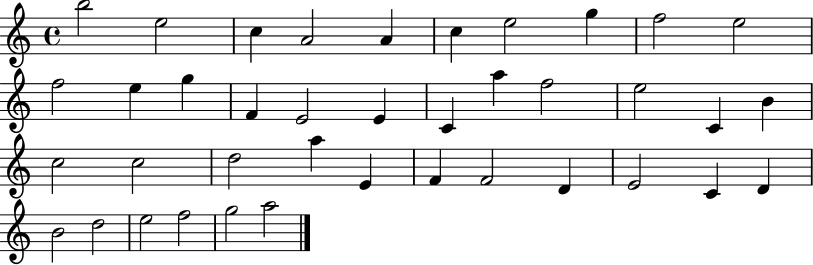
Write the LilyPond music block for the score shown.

{
  \clef treble
  \time 4/4
  \defaultTimeSignature
  \key c \major
  b''2 e''2 | c''4 a'2 a'4 | c''4 e''2 g''4 | f''2 e''2 | \break f''2 e''4 g''4 | f'4 e'2 e'4 | c'4 a''4 f''2 | e''2 c'4 b'4 | \break c''2 c''2 | d''2 a''4 e'4 | f'4 f'2 d'4 | e'2 c'4 d'4 | \break b'2 d''2 | e''2 f''2 | g''2 a''2 | \bar "|."
}